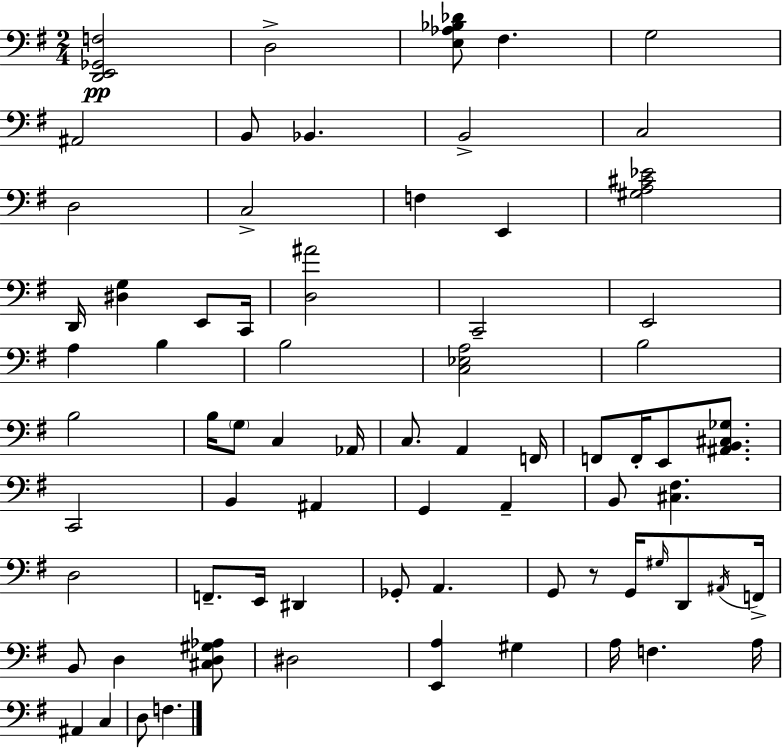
[D2,E2,Gb2,F3]/h D3/h [E3,Ab3,Bb3,Db4]/e F#3/q. G3/h A#2/h B2/e Bb2/q. B2/h C3/h D3/h C3/h F3/q E2/q [G#3,A3,C#4,Eb4]/h D2/s [D#3,G3]/q E2/e C2/s [D3,A#4]/h C2/h E2/h A3/q B3/q B3/h [C3,Eb3,A3]/h B3/h B3/h B3/s G3/e C3/q Ab2/s C3/e. A2/q F2/s F2/e F2/s E2/e [A#2,B2,C#3,Gb3]/e. C2/h B2/q A#2/q G2/q A2/q B2/e [C#3,F#3]/q. D3/h F2/e. E2/s D#2/q Gb2/e A2/q. G2/e R/e G2/s {G#3/s} D2/e {A#2/s} F2/s B2/e D3/q [C#3,D3,G#3,Ab3]/e D#3/h [E2,A3]/q G#3/q A3/s F3/q. A3/s A#2/q C3/q D3/e F3/q.